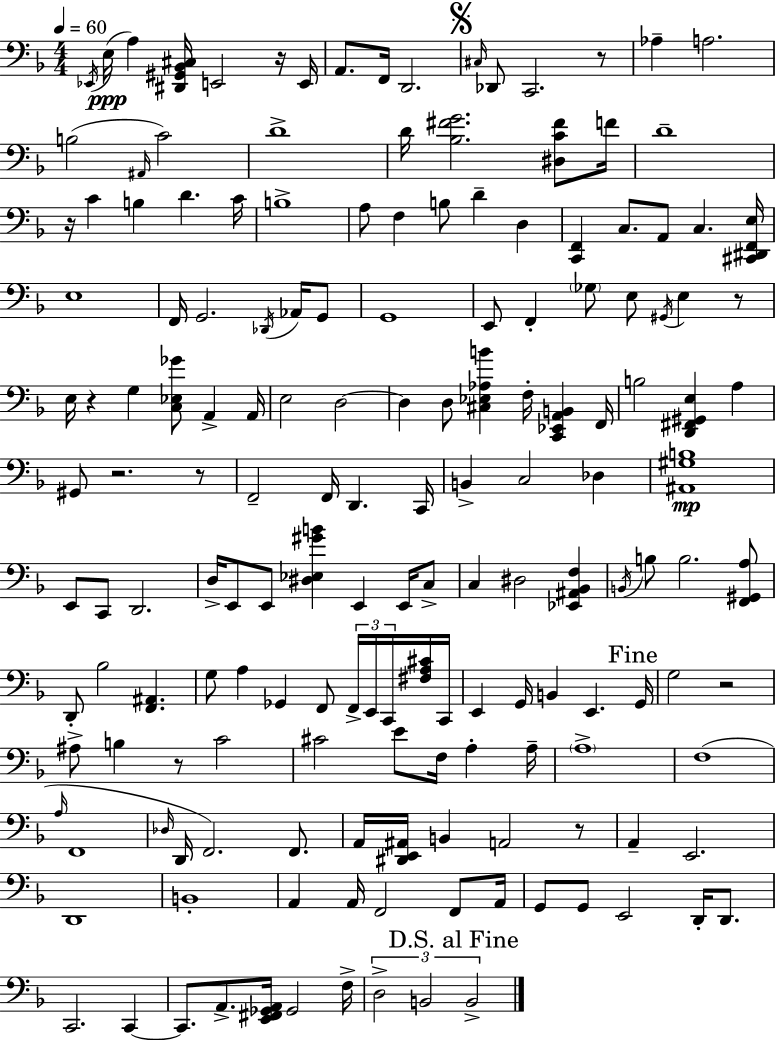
X:1
T:
M:4/4
L:1/8
Q:1/4=60
K:F clef=bass
{/_E,,/2} (!ppp!=E,/2 A,2) [^D,,^G,,B,,^C,]/2 =E,,4 z/2 =E,,/2 | A,,3/2 F,,/2 D,,6 !segno!| {^C,/2} _D,, =C,,6 z | !tenuto!_A,2 =A,6 |
(=B,4 {^A,,/2} C4) | !accent!D8 | D/2 [B,^FG]6 [^D,C^F] =F/2 | !tenuto!D8 |
z/2 C2 =B,2 D3 C/2 | !accent!=B,8 | A, F,2 =B, !tenuto!D2 D,2 | [C,,F,,]2 C,3/2 A,, C,3 [^C,,^D,,F,,E,]/2 |
E,8 | F,,/2 G,,6 {/_D,,/2} _A,,/2 G,, | G,,8 | E,, .F,,2 _G, E, {/^G,,/2} E,2 z |
E,/2 z2 G,2 [C,_E,_G] !accent!A,,2 A,,/2 | E,4 D,4- | D,2 D, [^C,_E,_A,=B]2 .F,/2 [=C,,_E,,=A,,=B,,]2 F,,/2 | =B,4 [D,,^F,,^G,,E,]2 A,2 |
^G,, z6 z | !tenuto!F,,4 F,,/2 D,,3 C,,/2 | !accent!=B,,2 C,4 _D,2 | !mp![^A,,^G,=B,]8 |
E,, C,, D,,6 | !accent!D,/2 E,, E,, [^D,_E,^G=B]2 =E,,2 =E,,/2 !accent!C, | C,2 ^D,4 [_E,,^A,,B,,F,]2 | {/=B,,/2} =B, =B,6 [F,,^G,,A,] |
.D,, B,4 [F,,^A,,]3 | G, A,2 _G,,2 F,, (3!accent!F,,/2 E,,/2 C,,/2 [^F,A,^C]/2 =C,,/2 | E,,2 G,,/2 =B,,2 E,,3 G,,/2 "^Fine"| G,4 z4 |
!accent!^A, =B,2 z C4 | ^C4 E F,/2 .A,2 !tenuto!A,/2 | !accent!A,8 | (F,8 |
{A,/2} F,,8 | {_D,/2} =D,,/2 F,,6) F,,3/2 | A,,/2 [^D,,E,,^A,,]/2 =B,,2 =A,,4 z | !tenuto!A,,2 E,,6 |
D,,8 | .=B,,8 | A,,2 A,,/2 F,,4 F,, A,,/2 | G,, G,, E,,4 .D,,/2 D,,3/2 |
C,,6 C,,2- | C,,3/2 !accent!A,,3/2 [E,,^F,,_G,,A,,]/2 _G,,4 !accent!=F,/2 | (3!accent!D,4 =B,,4 !accent!=B,,4 "^D.S. al Fine"|]